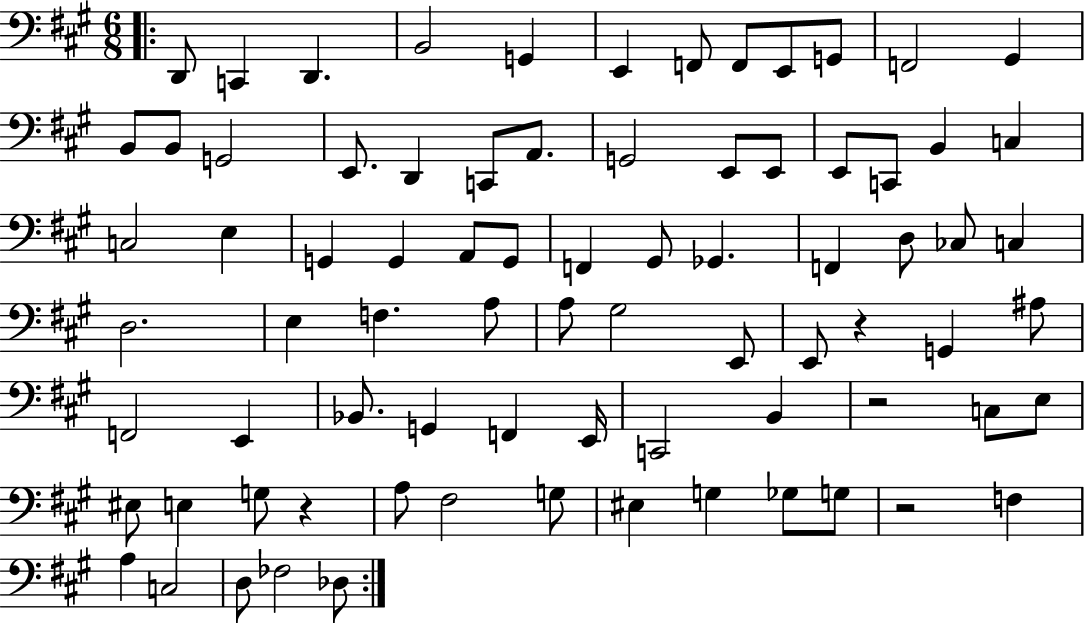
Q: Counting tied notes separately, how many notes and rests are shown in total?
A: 79